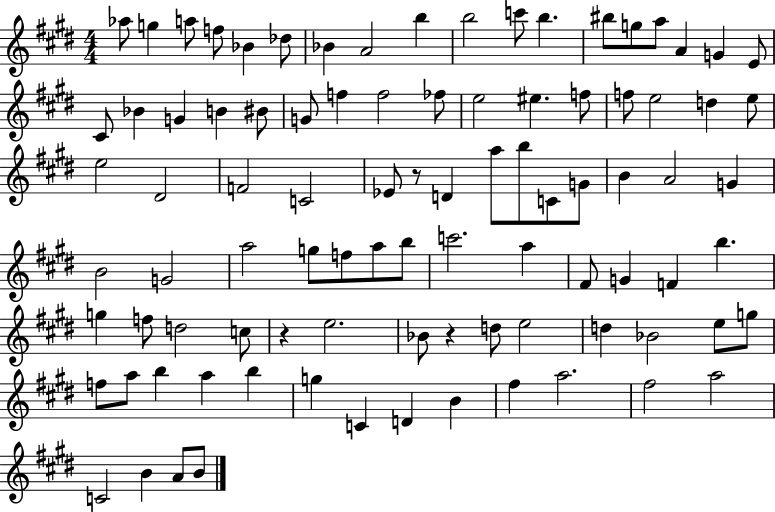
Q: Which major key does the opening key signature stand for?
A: E major